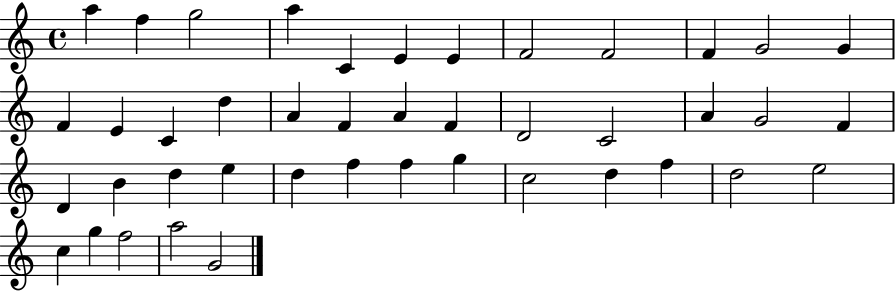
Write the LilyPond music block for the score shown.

{
  \clef treble
  \time 4/4
  \defaultTimeSignature
  \key c \major
  a''4 f''4 g''2 | a''4 c'4 e'4 e'4 | f'2 f'2 | f'4 g'2 g'4 | \break f'4 e'4 c'4 d''4 | a'4 f'4 a'4 f'4 | d'2 c'2 | a'4 g'2 f'4 | \break d'4 b'4 d''4 e''4 | d''4 f''4 f''4 g''4 | c''2 d''4 f''4 | d''2 e''2 | \break c''4 g''4 f''2 | a''2 g'2 | \bar "|."
}